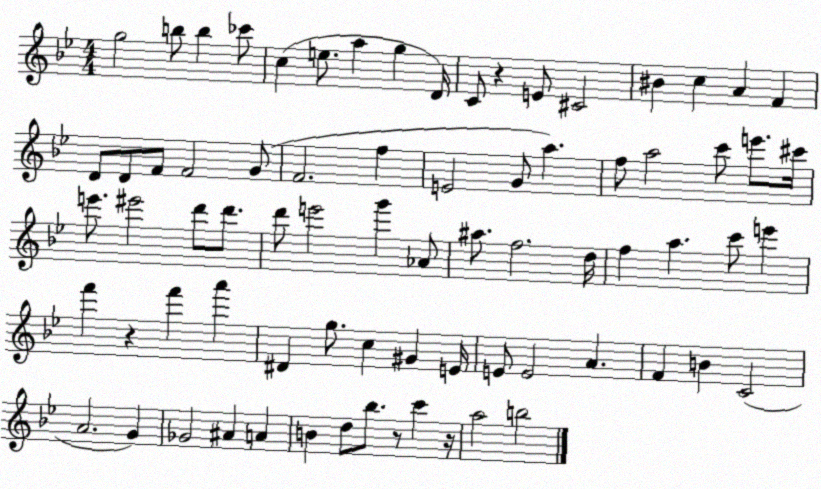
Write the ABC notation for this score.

X:1
T:
M:4/4
L:1/8
K:Bb
g4 =b =b2 _c' | (c2 =e3/2 a2 g2 D/2) | C z2 =E ^C4 | ^B2 c2 A2 F2 |
D D F F4 (G | F6 f2 | =E4 G a3) | f a4 c' =e'3/2 ^c'/2 |
=e'3/2 ^e'4 d' d'3/2 | d' =e'4 g'2 _A | ^a3/2 f6 d/2 | f2 a3 c' =e'2 |
f'2 z2 f'2 a'2 | ^D2 g3/2 c2 ^G2 =E/2 | =E =E4 A3 | F2 =B2 (C4 |
A6 G2) | _G4 ^A2 =A2 | =B2 d _b3/2 z c'2 z/2 | a4 =b4 |]